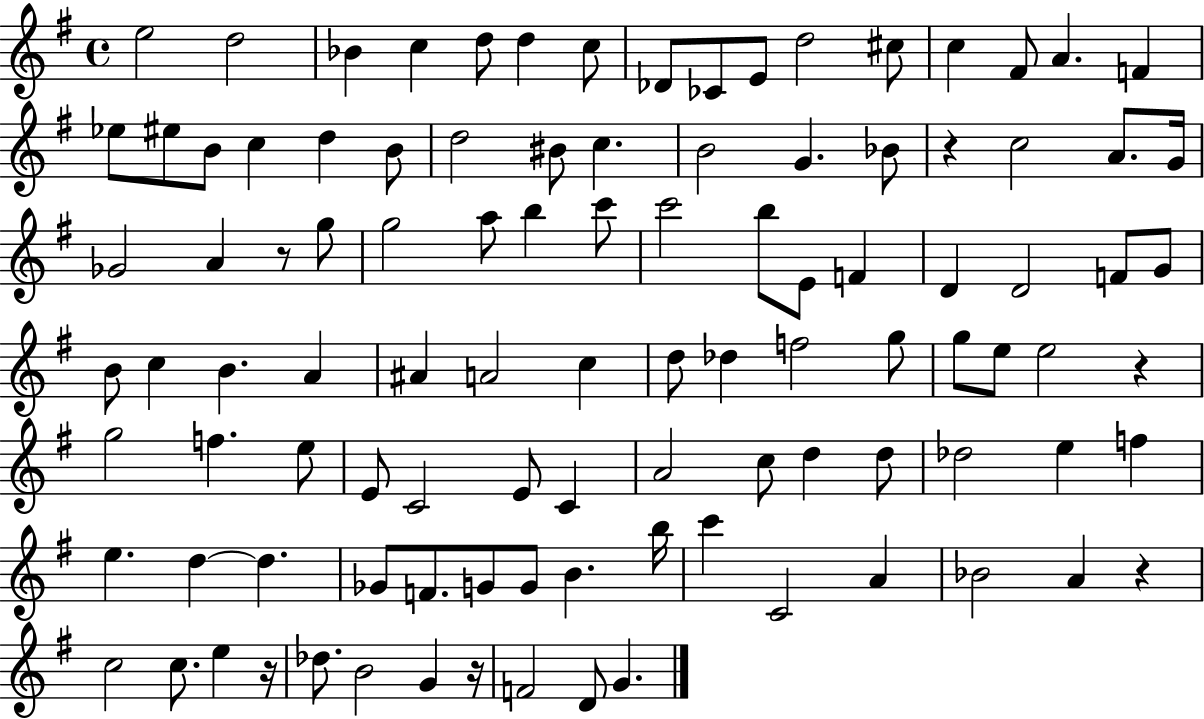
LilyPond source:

{
  \clef treble
  \time 4/4
  \defaultTimeSignature
  \key g \major
  e''2 d''2 | bes'4 c''4 d''8 d''4 c''8 | des'8 ces'8 e'8 d''2 cis''8 | c''4 fis'8 a'4. f'4 | \break ees''8 eis''8 b'8 c''4 d''4 b'8 | d''2 bis'8 c''4. | b'2 g'4. bes'8 | r4 c''2 a'8. g'16 | \break ges'2 a'4 r8 g''8 | g''2 a''8 b''4 c'''8 | c'''2 b''8 e'8 f'4 | d'4 d'2 f'8 g'8 | \break b'8 c''4 b'4. a'4 | ais'4 a'2 c''4 | d''8 des''4 f''2 g''8 | g''8 e''8 e''2 r4 | \break g''2 f''4. e''8 | e'8 c'2 e'8 c'4 | a'2 c''8 d''4 d''8 | des''2 e''4 f''4 | \break e''4. d''4~ d''4. | ges'8 f'8. g'8 g'8 b'4. b''16 | c'''4 c'2 a'4 | bes'2 a'4 r4 | \break c''2 c''8. e''4 r16 | des''8. b'2 g'4 r16 | f'2 d'8 g'4. | \bar "|."
}